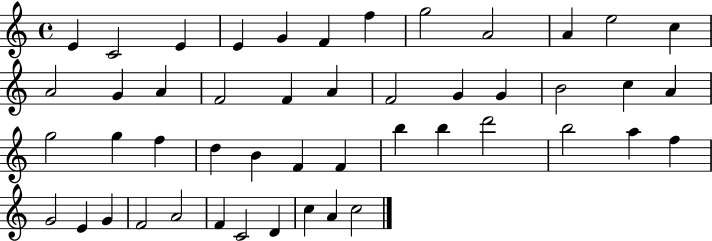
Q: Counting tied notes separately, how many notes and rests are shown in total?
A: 48